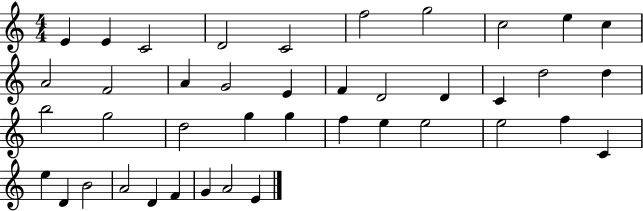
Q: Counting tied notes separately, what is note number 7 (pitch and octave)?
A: G5